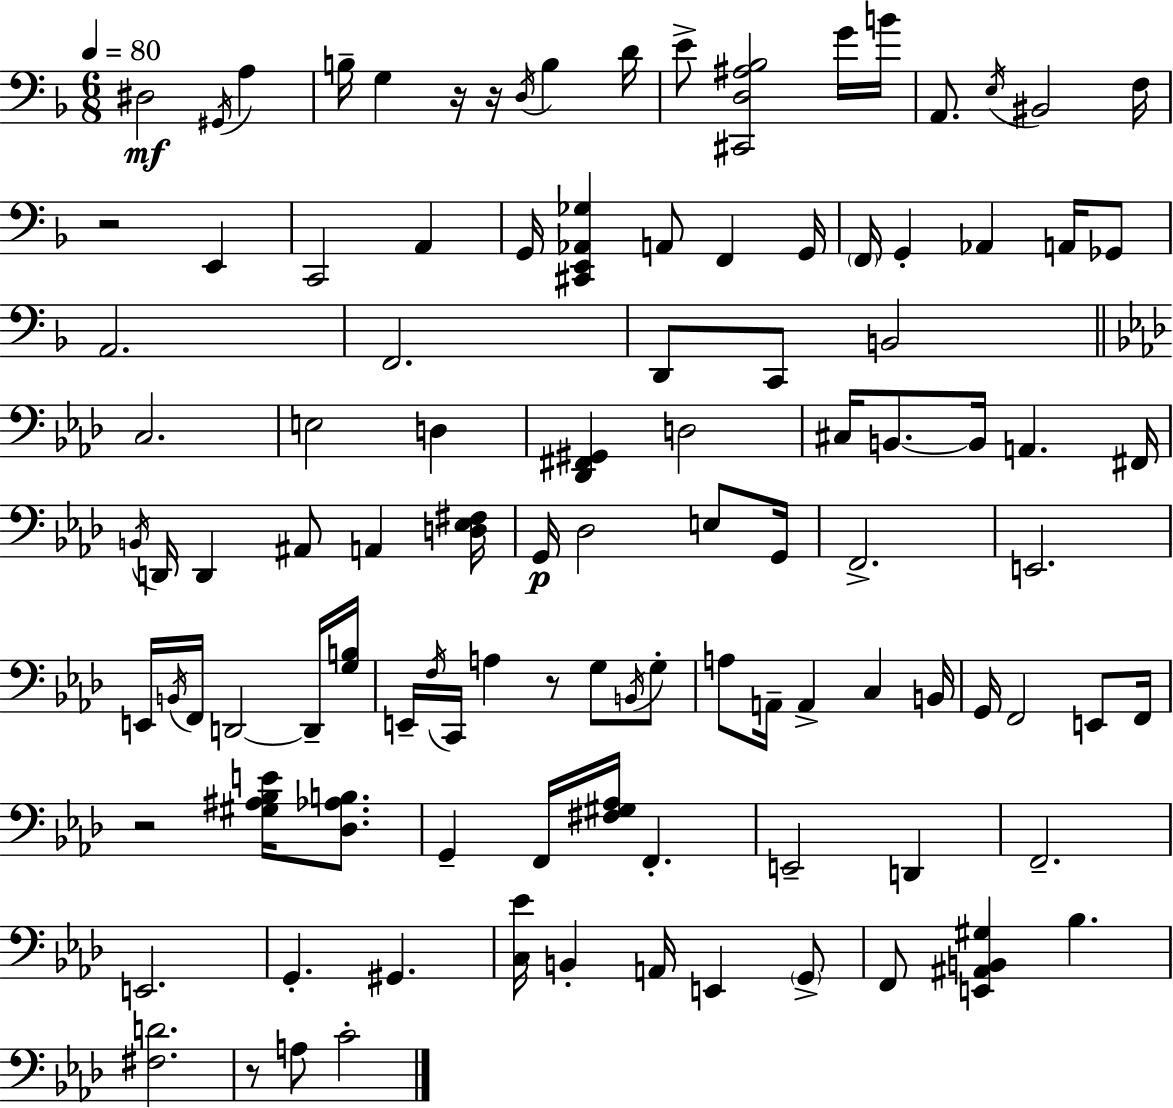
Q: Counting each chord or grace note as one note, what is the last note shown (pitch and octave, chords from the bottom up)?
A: C4